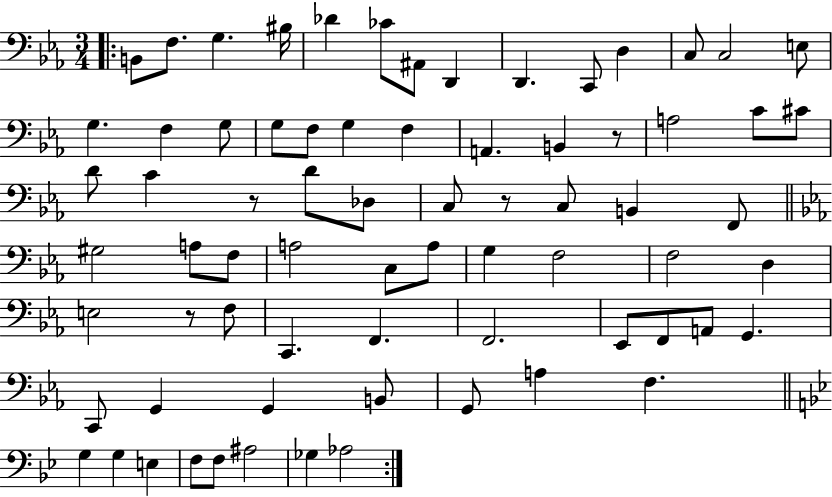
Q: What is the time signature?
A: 3/4